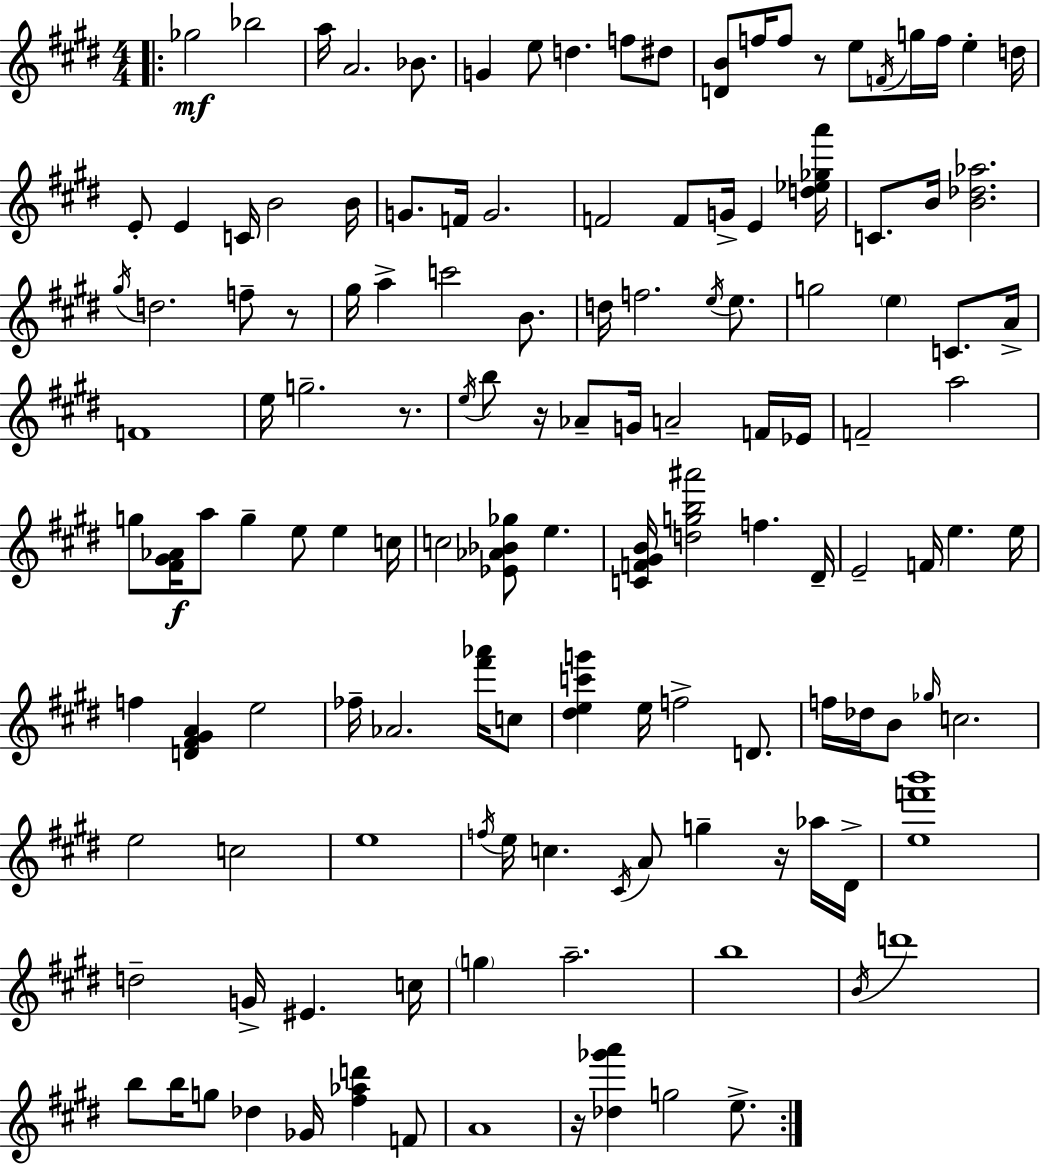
X:1
T:
M:4/4
L:1/8
K:E
|: !mf!_g4 _b4 | a/2 A6 _B3/2 | =G2 e =d3 =f ^d | [=DB] =f/2 =f z e {/=F/2} =g/2 =f/2 .e2 =d/2 |
.E E2 =C/2 B4 B/2 | =G3/2 =F/2 =G6 | =F4 =F !accent!=G/2 E2 [=d_e_ga']/2 | =C3/2 B/2 [B_d_a]6 |
{/g/2} =d6 !tenuto!=f z | g/2 !accent!a2 =c'4 B3/2 | =d/2 =f6 {/e/2} e3/2 | =g4 e2 =C3/2 !accent!A/2 |
=F8 | e/2 !tenuto!=g6 z3/2 | {/e/2} b z/2 !tenuto!_A =G/2 !tenuto!=A4 =F/2 _E/2 | !tenuto!=F4 a4 |
=g !f![F^G_A]/2 =a !tenuto!=g2 e e2 =c/2 | =c4 [_E_A_B_g] =e3 | [=C=FGB]/2 [=d=gb^a']4 =f3 !tenuto!^D/2 | !tenuto!E4 =F/2 e3 e/2 |
=f2 [=D^FGA]2 e4 | !tenuto!_f/2 _A6 [^f'_a']/2 =c | [de=c'=g']2 e/2 !accent!=f4 =D3/2 | =f/2 _d/2 B {_g/2} =c6 |
e4 =c4 | e8 | {/=f/2} e/2 =c3 {/^C/2} A !tenuto!=g2 z/2 _a/2 !accent!D/2 | [e=f'b']8 |
!tenuto!=d4 !accent!=G/2 ^E3 =c/2 | =g2 !tenuto!a6 | b8 | {/B/2} =d'8 |
b b/2 =g _d2 _G/2 [f_a=d']2 =F | A8 | z/2 [_d_g'a']2 =g4 !accent!e3/2 :|